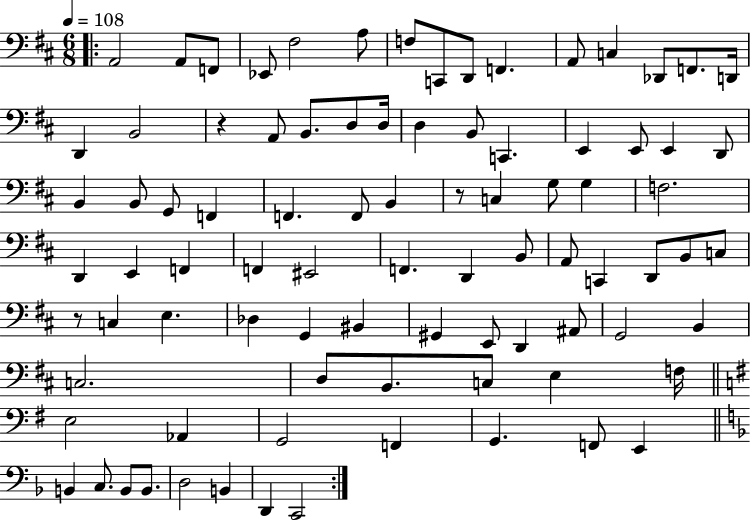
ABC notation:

X:1
T:
M:6/8
L:1/8
Q:1/4=108
K:D clef=bass
|: A,,4 A,, =F,, | _E,, F,4 A, | =F, =C,, D,, =F,,3 | A,, =C,2 _D,, =F,,3/2 =D,,/2 |
D,,2 B,,4 | z2 A,, B,,3/2 D, D,/2 | D,2 B,, =C,,3 | E,,2 E,, E,,2 D,, |
B,,2 B,, G,, =F,,2 | =F,,3 =F,, B,,2 | z =C,2 G, G,2 | =F,6 |
D,,2 E,,2 =F,,2 | =F,,2 ^E,,4 | =F,,3 D,,2 B,, | A,, =C,,2 D,, B,, =C, |
z =C,2 E,3 | _D,2 G,,2 ^B,,2 | ^G,,2 E,, D,,2 ^A,, | G,,4 B,,2 |
=C,6 | D, B,,3/2 =C, E,2 =F,/2 ||
K:G clef=bass
E,4 _A,,2 | G,,4 =F,,2 | G,,3 =F,, E,,2 ||
K:F clef=bass
=B,,2 C,3/2 =B,, =B,,3/2 | D,4 =B,,2 | D,,2 C,,4 :|